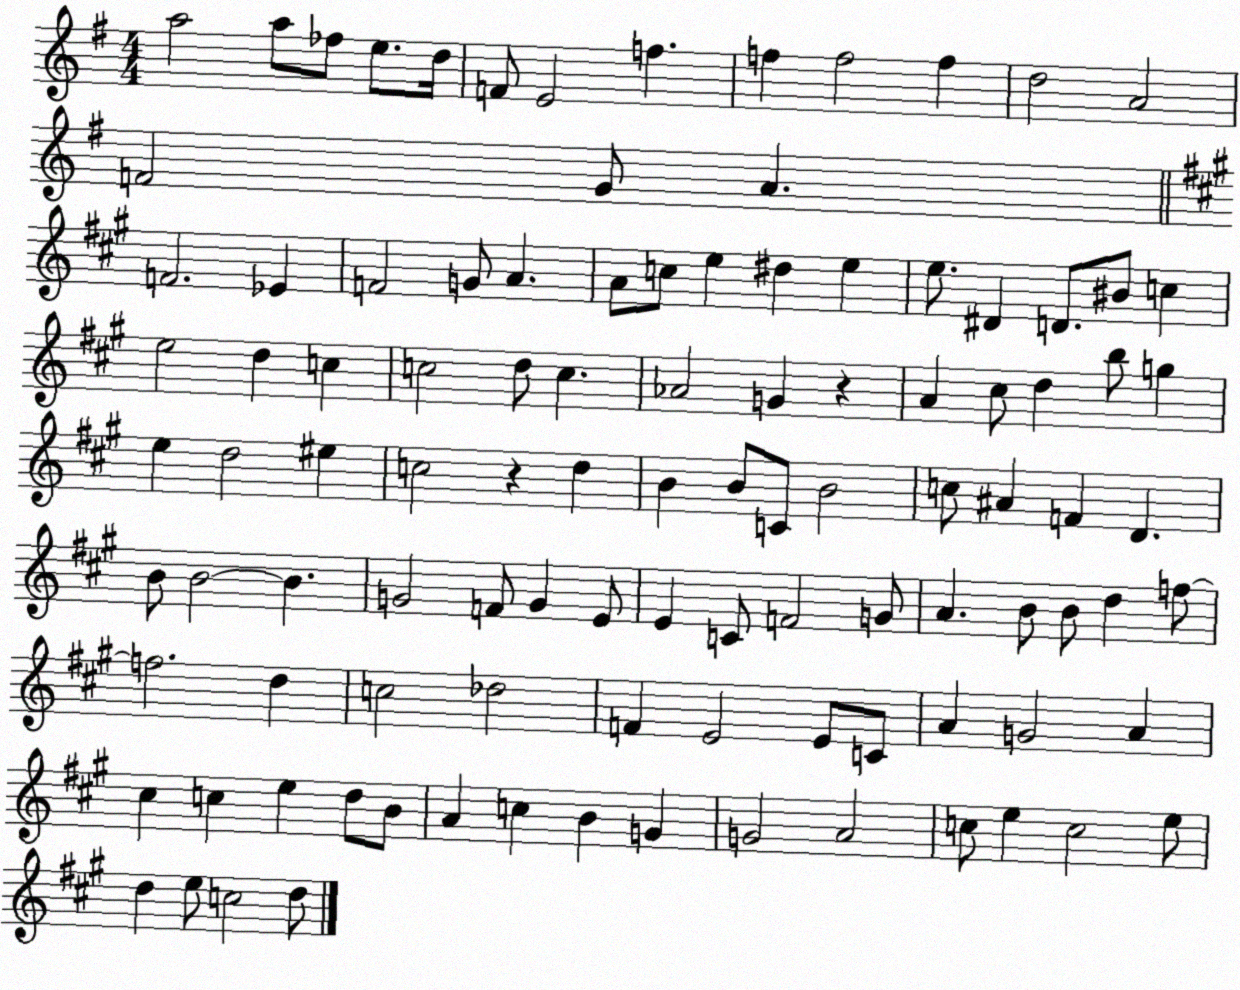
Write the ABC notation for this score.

X:1
T:
M:4/4
L:1/8
K:G
a4 a _f e3/2 d/2 | =F E4 =f3 | =f2 =f4 =f2 | d4 A4 |
=F4 G A3 ||
K:A
=F6 _E2 | =F4 =G A3 | A =c e2 ^d2 e2 | e3/2 ^D2 =D3/2 ^B =c2 |
e4 d2 =c2 | =c4 d =c3 | _A4 =G2 z2 | A2 c d2 b =g2 |
e2 d4 ^e2 | =c4 z2 d2 | B2 B =C B4 | =c ^A2 =F2 D3 |
B B4- B3 | =G4 =F =G2 E | E2 =C =F4 =G | A3 B B d2 =f- |
=f6 d2 | =c4 _d4 | =F2 E4 E =C | A2 =G4 A2 |
c2 =c2 e2 d B | A2 =c2 B2 =G2 | =G4 A4 | =c e2 =c4 e |
d2 e =c4 d |]